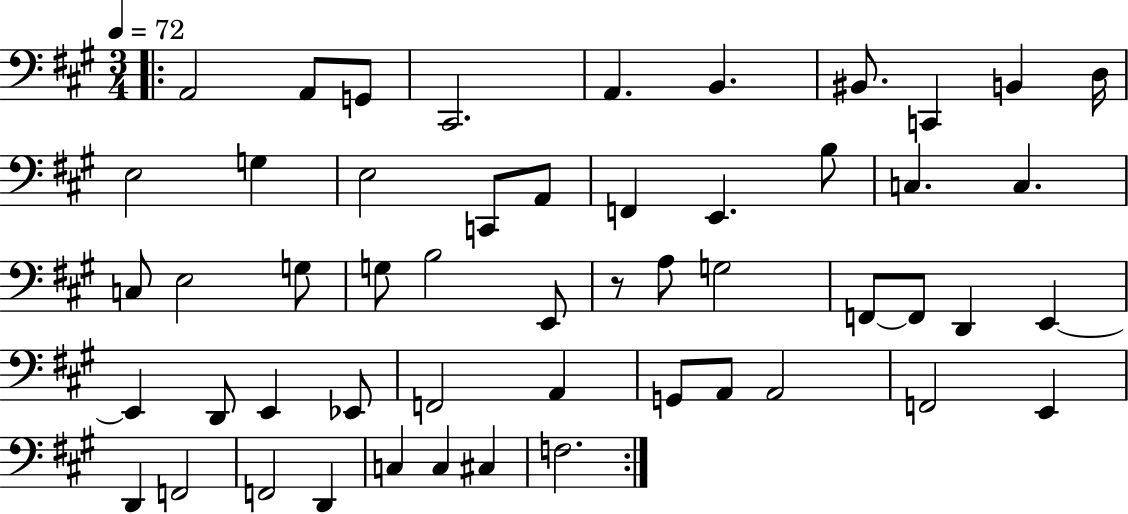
A2/h A2/e G2/e C#2/h. A2/q. B2/q. B#2/e. C2/q B2/q D3/s E3/h G3/q E3/h C2/e A2/e F2/q E2/q. B3/e C3/q. C3/q. C3/e E3/h G3/e G3/e B3/h E2/e R/e A3/e G3/h F2/e F2/e D2/q E2/q E2/q D2/e E2/q Eb2/e F2/h A2/q G2/e A2/e A2/h F2/h E2/q D2/q F2/h F2/h D2/q C3/q C3/q C#3/q F3/h.